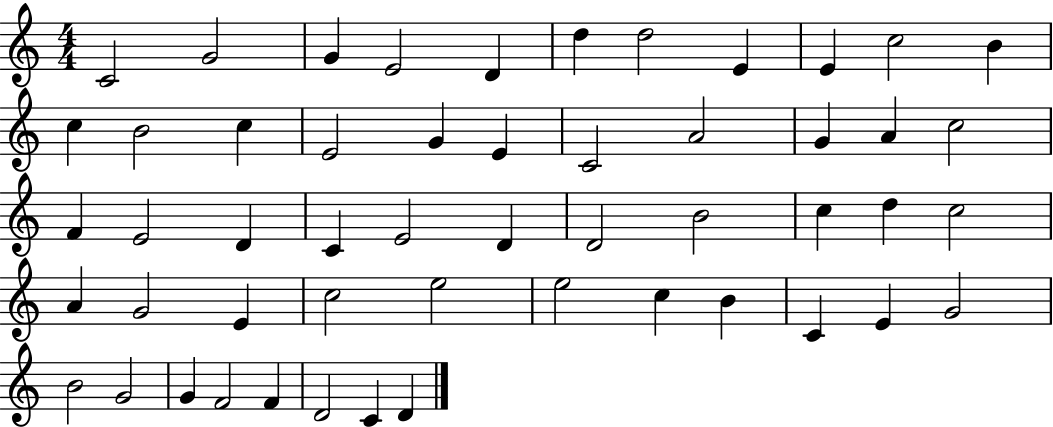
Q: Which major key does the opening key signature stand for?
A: C major